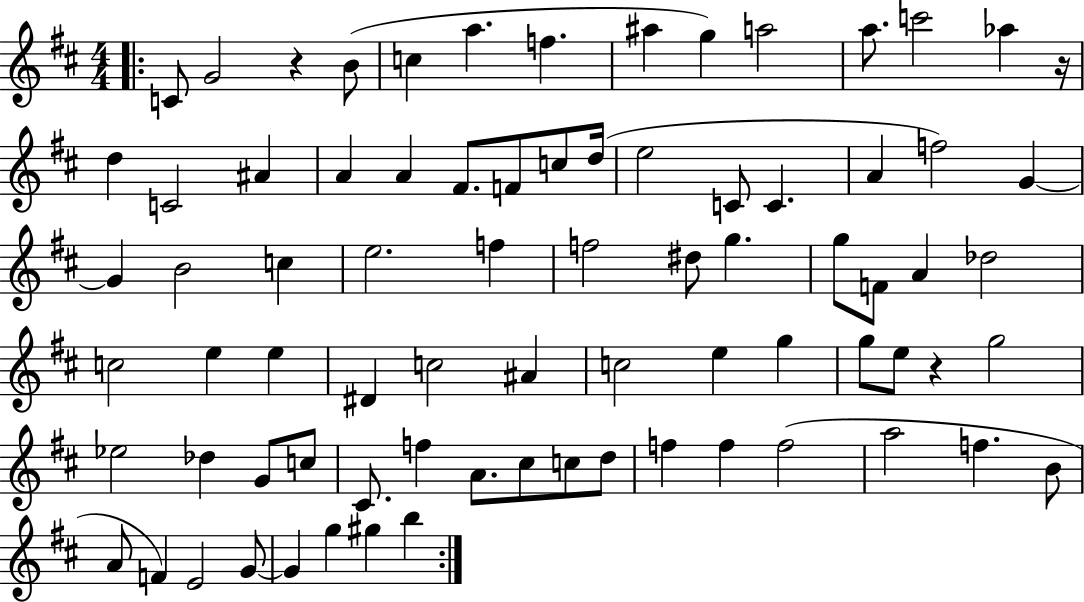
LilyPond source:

{
  \clef treble
  \numericTimeSignature
  \time 4/4
  \key d \major
  \repeat volta 2 { \bar ".|:" c'8 g'2 r4 b'8( | c''4 a''4. f''4. | ais''4 g''4) a''2 | a''8. c'''2 aes''4 r16 | \break d''4 c'2 ais'4 | a'4 a'4 fis'8. f'8 c''8 d''16( | e''2 c'8 c'4. | a'4 f''2) g'4~ | \break g'4 b'2 c''4 | e''2. f''4 | f''2 dis''8 g''4. | g''8 f'8 a'4 des''2 | \break c''2 e''4 e''4 | dis'4 c''2 ais'4 | c''2 e''4 g''4 | g''8 e''8 r4 g''2 | \break ees''2 des''4 g'8 c''8 | cis'8. f''4 a'8. cis''8 c''8 d''8 | f''4 f''4 f''2( | a''2 f''4. b'8 | \break a'8 f'4) e'2 g'8~ | g'4 g''4 gis''4 b''4 | }
}